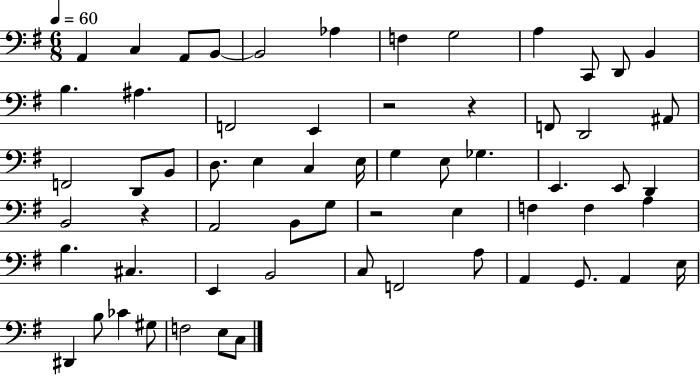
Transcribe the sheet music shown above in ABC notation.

X:1
T:
M:6/8
L:1/8
Q:1/4=60
K:G clef=bass
A,,2 C,2 A,, B,,- | B,,4 _A,2 | =F,2 G,4 | A,2 C,, D,, B,,2 |
B,3 ^A,3 | =F,,4 E,,2 | z4 z2 | =F,, D,,4 ^A,, |
=F,,4 D,, B,, | D,3/2 E,2 C,2 E,/2 | G,2 E, _G,3 | E,,3 E,, D,,2 |
B,,4 z2 | A,,4 B,, G, | z4 E,2 | =F,2 =F,2 A,2 |
B,3 ^C,3 | E,,2 B,,4 | C, =F,,4 A, | A,,2 G,,3/2 A,,2 E,/2 |
^D,,2 B, _C2 ^G, | =F,4 E, C, |]